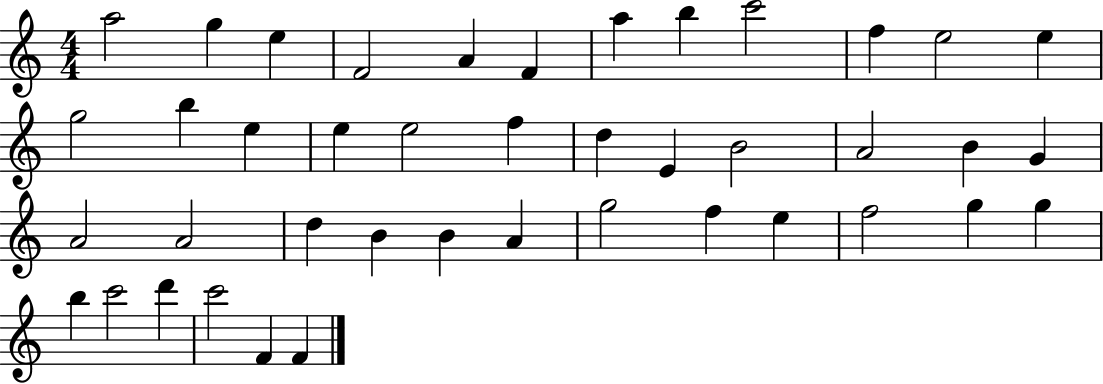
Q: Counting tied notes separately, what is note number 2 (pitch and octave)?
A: G5